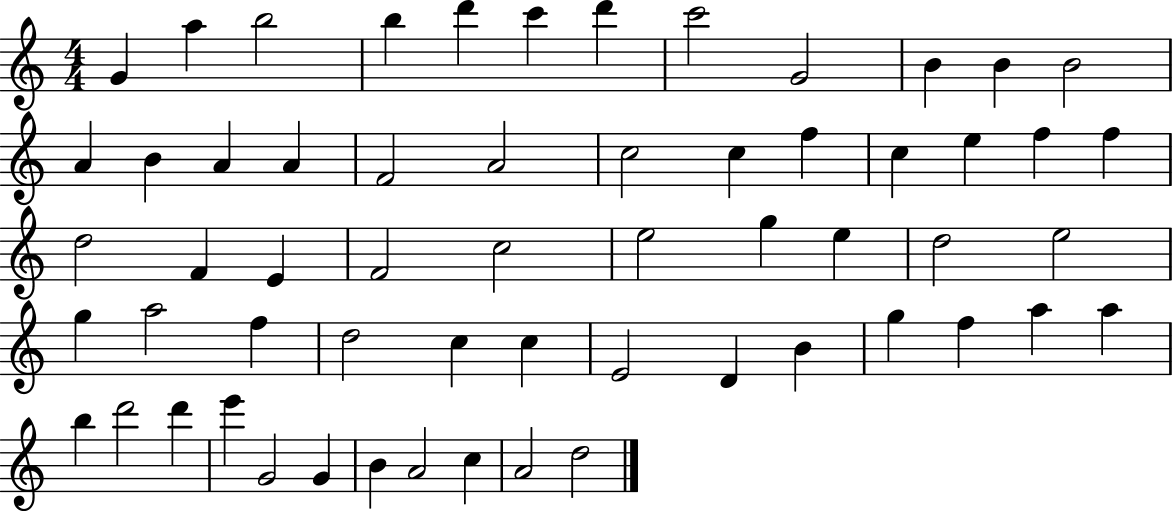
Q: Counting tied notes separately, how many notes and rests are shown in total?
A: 59